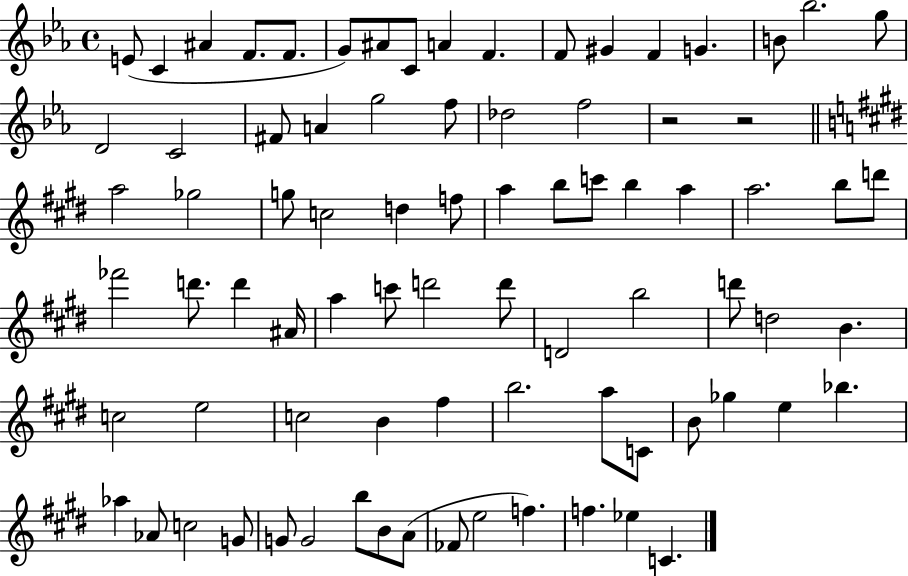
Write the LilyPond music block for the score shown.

{
  \clef treble
  \time 4/4
  \defaultTimeSignature
  \key ees \major
  e'8( c'4 ais'4 f'8. f'8. | g'8) ais'8 c'8 a'4 f'4. | f'8 gis'4 f'4 g'4. | b'8 bes''2. g''8 | \break d'2 c'2 | fis'8 a'4 g''2 f''8 | des''2 f''2 | r2 r2 | \break \bar "||" \break \key e \major a''2 ges''2 | g''8 c''2 d''4 f''8 | a''4 b''8 c'''8 b''4 a''4 | a''2. b''8 d'''8 | \break fes'''2 d'''8. d'''4 ais'16 | a''4 c'''8 d'''2 d'''8 | d'2 b''2 | d'''8 d''2 b'4. | \break c''2 e''2 | c''2 b'4 fis''4 | b''2. a''8 c'8 | b'8 ges''4 e''4 bes''4. | \break aes''4 aes'8 c''2 g'8 | g'8 g'2 b''8 b'8 a'8( | fes'8 e''2 f''4.) | f''4. ees''4 c'4. | \break \bar "|."
}